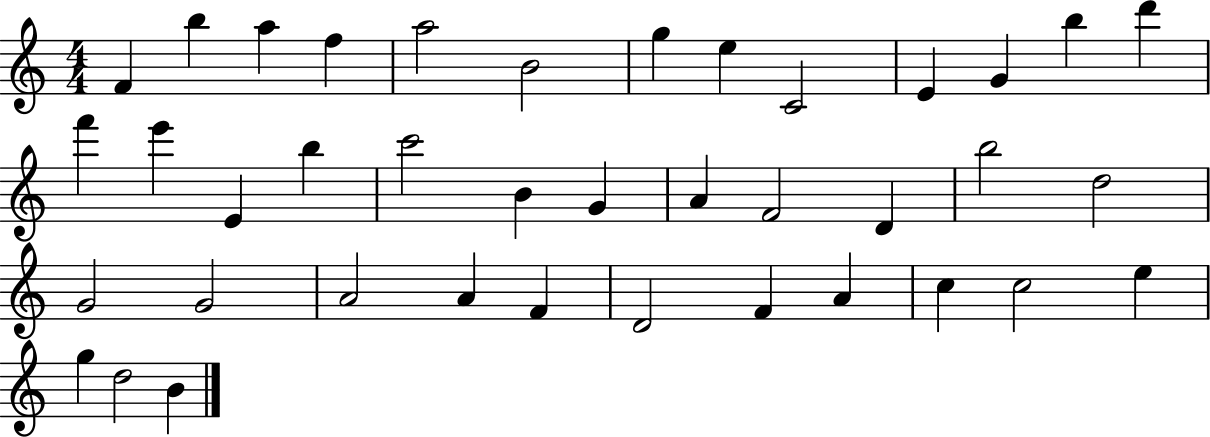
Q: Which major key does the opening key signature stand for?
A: C major